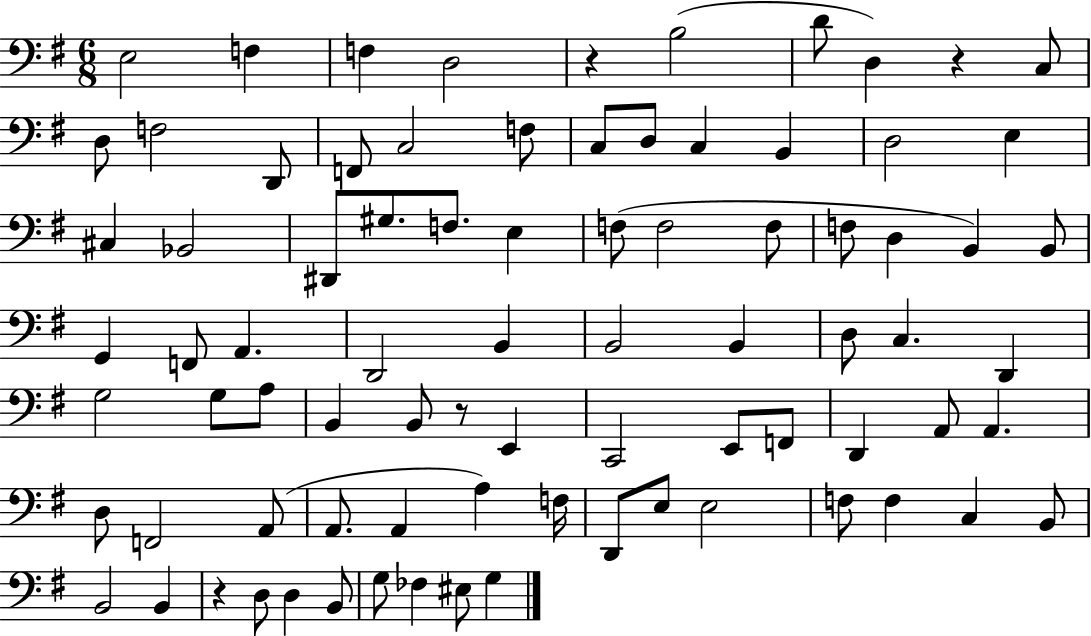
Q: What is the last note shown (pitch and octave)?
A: G3